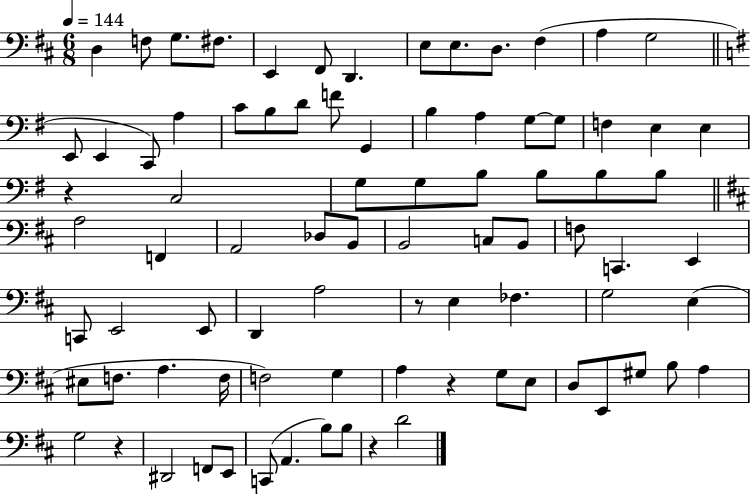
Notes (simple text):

D3/q F3/e G3/e. F#3/e. E2/q F#2/e D2/q. E3/e E3/e. D3/e. F#3/q A3/q G3/h E2/e E2/q C2/e A3/q C4/e B3/e D4/e F4/e G2/q B3/q A3/q G3/e G3/e F3/q E3/q E3/q R/q C3/h G3/e G3/e B3/e B3/e B3/e B3/e A3/h F2/q A2/h Db3/e B2/e B2/h C3/e B2/e F3/e C2/q. E2/q C2/e E2/h E2/e D2/q A3/h R/e E3/q Fb3/q. G3/h E3/q E#3/e F3/e. A3/q. F3/s F3/h G3/q A3/q R/q G3/e E3/e D3/e E2/e G#3/e B3/e A3/q G3/h R/q D#2/h F2/e E2/e C2/e A2/q. B3/e B3/e R/q D4/h